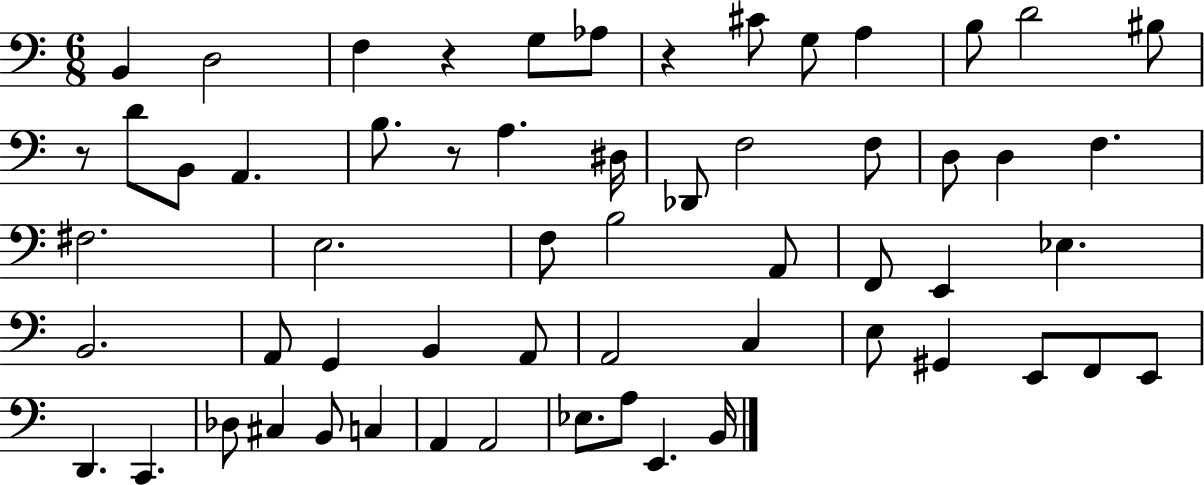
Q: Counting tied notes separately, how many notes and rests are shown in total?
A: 59